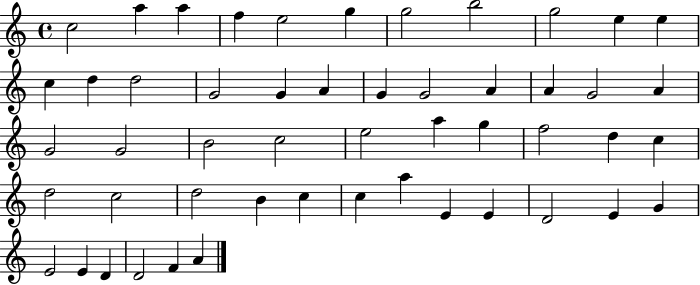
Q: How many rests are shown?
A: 0